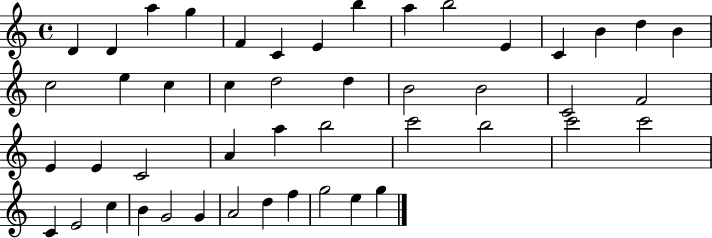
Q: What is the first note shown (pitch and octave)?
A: D4